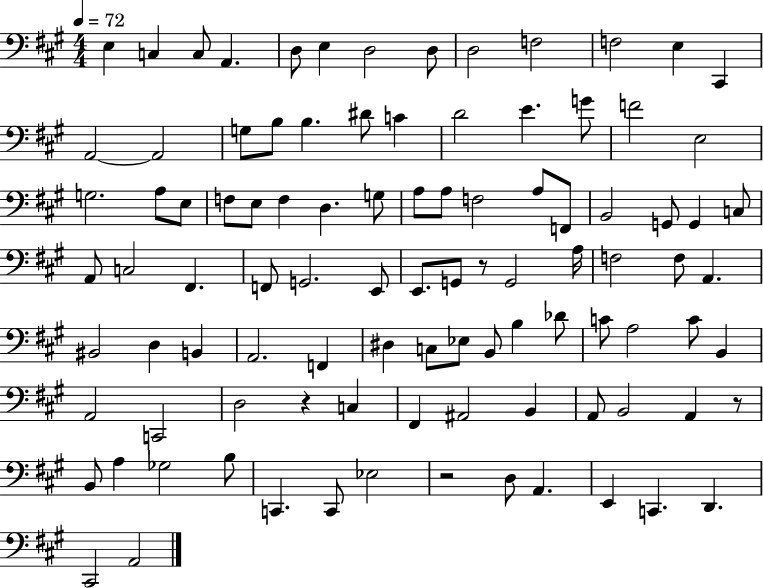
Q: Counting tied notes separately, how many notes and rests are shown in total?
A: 98